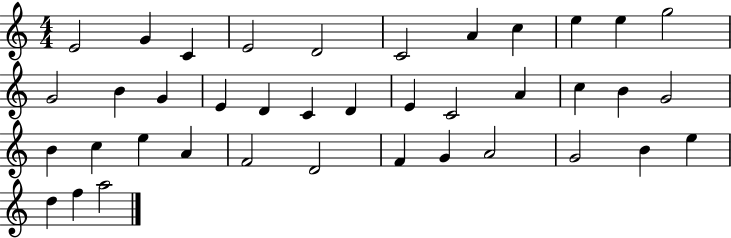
{
  \clef treble
  \numericTimeSignature
  \time 4/4
  \key c \major
  e'2 g'4 c'4 | e'2 d'2 | c'2 a'4 c''4 | e''4 e''4 g''2 | \break g'2 b'4 g'4 | e'4 d'4 c'4 d'4 | e'4 c'2 a'4 | c''4 b'4 g'2 | \break b'4 c''4 e''4 a'4 | f'2 d'2 | f'4 g'4 a'2 | g'2 b'4 e''4 | \break d''4 f''4 a''2 | \bar "|."
}